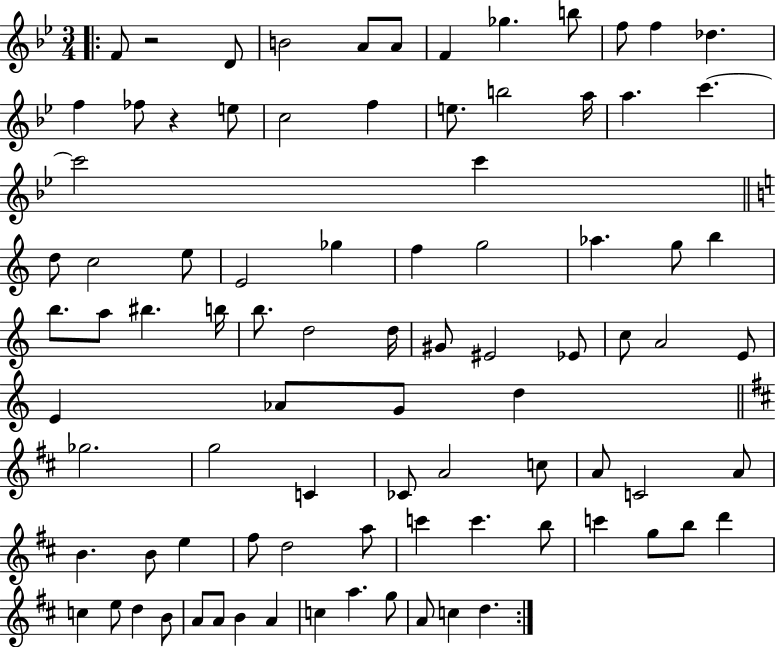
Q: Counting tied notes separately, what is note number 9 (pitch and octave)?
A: F5